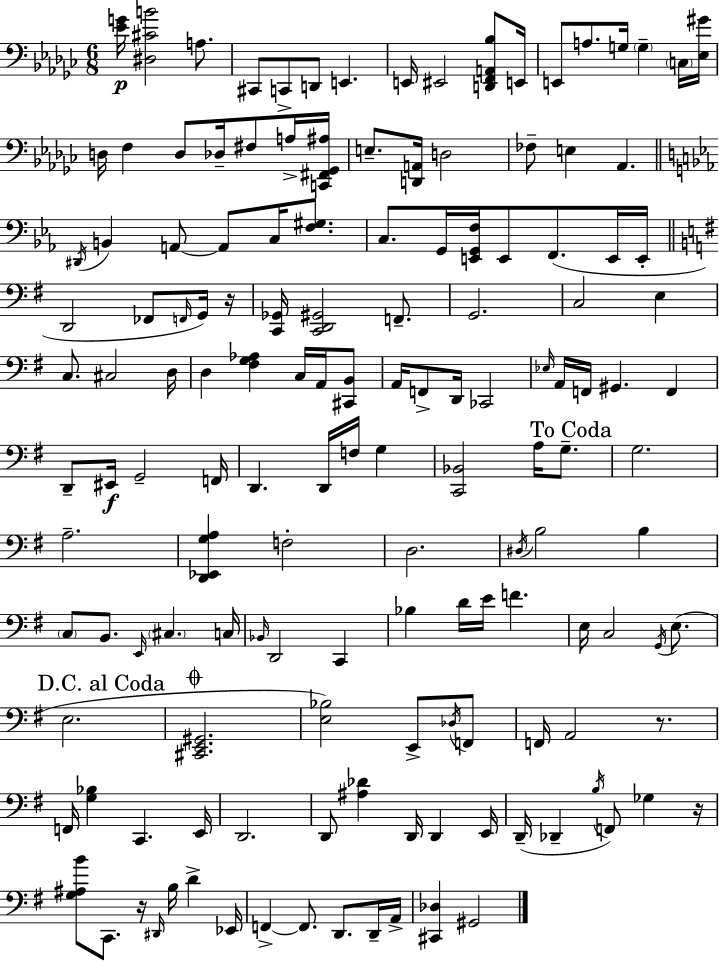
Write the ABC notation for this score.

X:1
T:
M:6/8
L:1/8
K:Ebm clef=bass
!p![E=G]/2 [^D,^C=B]4 =A,3/2 | ^C,, !accent!=C,, =D,, =E,,3 | =E,,/2 ^E,,4 [=D,,F,,=A,,B,] =E,,/2 | =E,, =A,3/2 =G,/2 !tenuto!=G,2 =C,/2 [_E,^G]/2 |
=D,/2 F,2 =D, !tenuto!_D,/2 ^F, !accent!=A,/2 [=C,,^F,,G,,^A,]/2 | !tenuto!=E,3/2 [=D,,=A,,]/2 =D,4 | !tenuto!_F, =E,2 A,,3 ||
K:Eb clef=bass
{/^D,,/2} =B,,2 =A,,- =A,, C,/2 [F,^G,]3/2 | C,3/2 G,,/2 [=E,,G,,F,]/2 =E,, (F,,3/2 =E,,/2 .=E,,/2 ||
K:G clef=bass
D,,4 _F,, {=F,,/2} G,,/2) z/2 | [C,,_G,,]/2 [C,,D,,^G,,]4 !tenuto!=F,,3/2 | G,,6 | C,4 E,2 |
C,3/2 ^C,4 D,/2 | D,2 [F,G,_A,]2 C,/2 =A,,/2 [^C,,B,,] | A,,/2 !accent!=F,, D,,/2 _C,,4 | {_E,/2} A,,/2 =F,,/2 ^G,,3 =F,,2 |
!tenuto!D,, !f!^E,,/2 !tenuto!G,,4 =F,,/2 | D,,3 D,,/2 =F,/2 G,2 | [C,,_B,,]4 A,/2 !tenuto!G,3/2 "^To Coda"| G,6 |
!tenuto!A,6 | [D,,_E,,G,A,]2 .=F,4 | D,6 | {/^D,/2} B,4 B,2 |
C, B,,3/2 {E,,/2} ^C,3 =C,/2 | {_B,,/2} D,,4 C,,2 | _B,2 D/2 E/2 =F3 | E,/2 C,4 {/G,,/2} (E,3/2 |
E,6 "^D.C. al Coda"| !coda![^C,,E,,^G,,]6 | [E,_B,]4) !accent!E,, {/_D,/2} =F,, | =F,,/2 A,,4 z3/2 |
=F,,/2 [G,_B,]2 C,,3 E,,/2 | D,,6 | D,, [^A,_D]2 =D,,/2 =D,,2 E,,/2 | (!tenuto!D,,/2 !tenuto!_D,,2 {/B,/2} =F,,) _G,2 z/2 |
[G,^A,B] C,,3/2 z/2 {^D,,/2} B,/2 !accent!=D2 _E,,/2 | !accent!=F,,2- =F,,3/2 D,,3/2 !tenuto!D,,/2 !accent!A,,/2 | [^C,,_D,]2 ^G,,4 |]